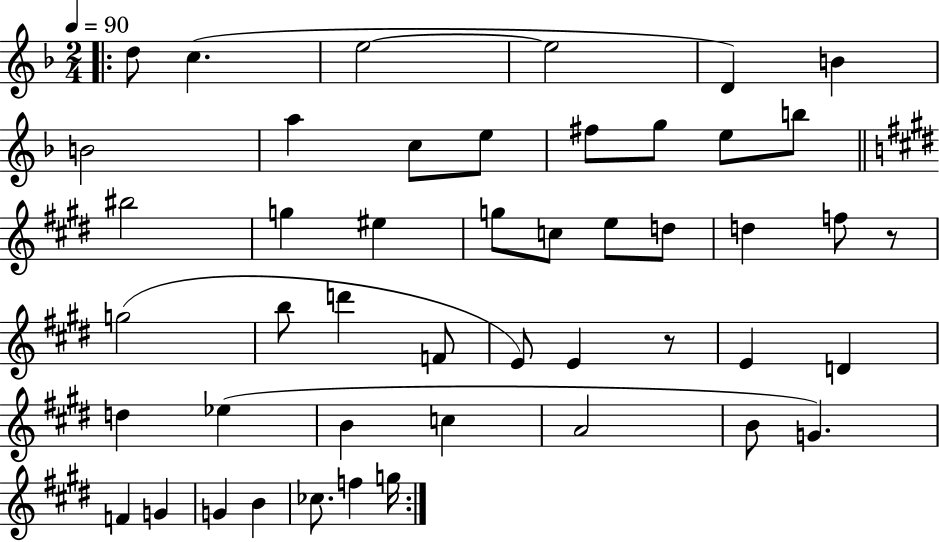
D5/e C5/q. E5/h E5/h D4/q B4/q B4/h A5/q C5/e E5/e F#5/e G5/e E5/e B5/e B#5/h G5/q E#5/q G5/e C5/e E5/e D5/e D5/q F5/e R/e G5/h B5/e D6/q F4/e E4/e E4/q R/e E4/q D4/q D5/q Eb5/q B4/q C5/q A4/h B4/e G4/q. F4/q G4/q G4/q B4/q Cb5/e. F5/q G5/s